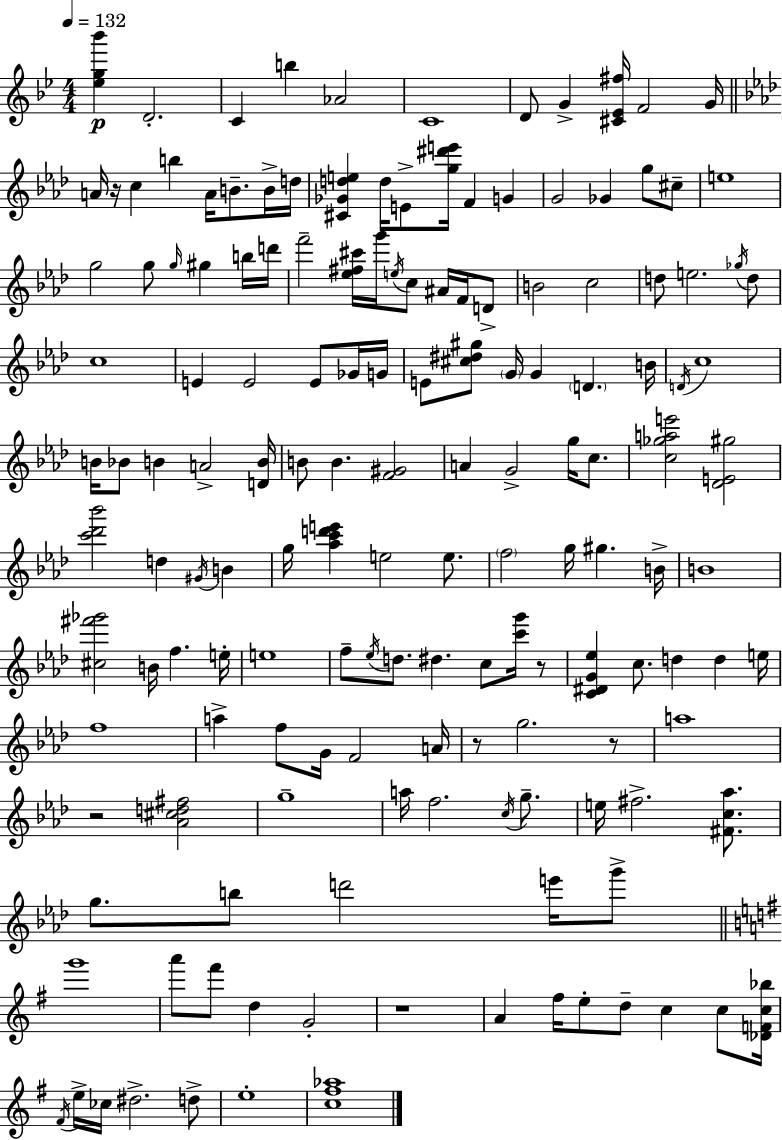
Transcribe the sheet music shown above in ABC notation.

X:1
T:
M:4/4
L:1/8
Q:1/4=132
K:Gm
!p![egb']2 .D6 | C2 =b2 _A4 | C8 | D !accent!G2 [^CE^f]/2 =F4 G/2 ||
K:Ab
=A/2 z/2 c2 =b2 =A/2 !tenuto!=B3/2 !accent!=B/2 =d/2 | [^C_G=d=e]2 =d/2 !accent!=E [=g^d'=e']/2 F2 =G2 | G4 _G2 =g !tenuto!^c | =e8 |
g4 g {g/2} ^g2 =b/2 =d'/2 | !tenuto!f'4 [e^f^c']/2 g'/2 {/=e/2} =c ^A/2 =F/2 !accent!=D | =B4 c4 | =d =e6 {/_g/2} =d |
c8 | =E2 =E4 =E _G/2 =G/2 | =E [^c^d^g] =G/2 =G2 =D3 =B/2 | {/=D/2} c8 |
=B/2 _B =B2 !accent!=A4 [=D=B]/2 | =B =B3 [F^G]4 | =A2 !accent!G4 g/2 c3/2 | [c_g=a=e']4 [D=E^g]4 |
[c'd'b']4 =d2 {/^G/2} =B2 | g/2 [ac'=d'=e']2 =e4 =e3/2 | f4 g/2 ^g3 !accent!=B/2 | =B8 |
[^c^f'_g']4 =B/2 =f3 .=e/2 | =e8 | !tenuto!f {/e/2} =d3/2 ^d3 c [c'g']/2 z | [C^DGe]2 c3/2 =d2 =d2 =e/2 |
f8 | !accent!=a2 f G/2 F4 =A/2 | z g6 z | =a8 |
z4 [A^c=d^f]4 | !tenuto!g8 | =a/2 f6 {/c/2} !tenuto!g3/2 | =e/2 !accent!^f6 [^Fca]3/2 |
g3/2 =b =d'4 =e'/2 !accent!g' ||
K:G
g'8 | a' f' d2 .G4 | z8 | A2 f/2 .e !tenuto!d c2 c [_D=Fc_b]/2 |
{/F/2} !accent!e/2 _c/2 !accent!^d6 !accent!=d | .e8 | [cf_a]8 |]